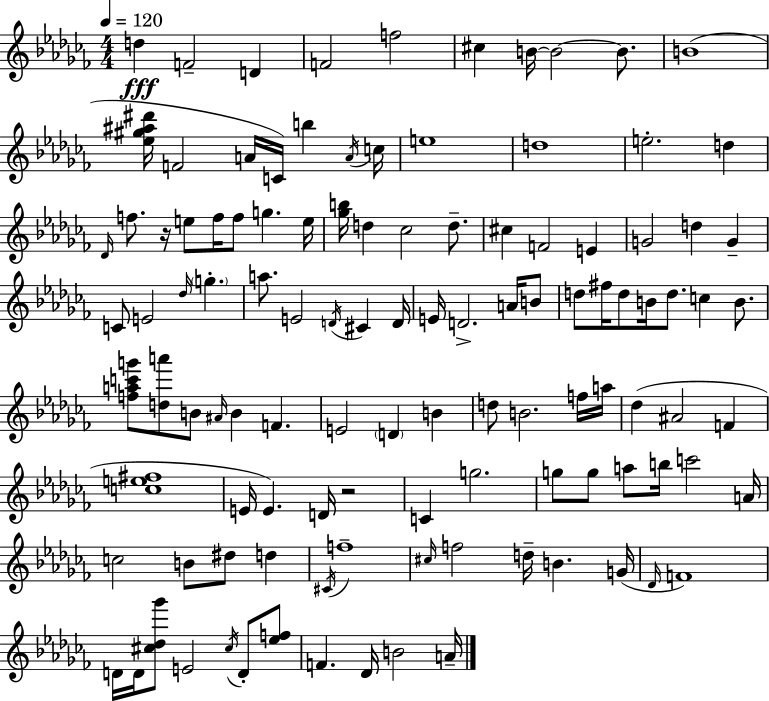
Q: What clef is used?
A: treble